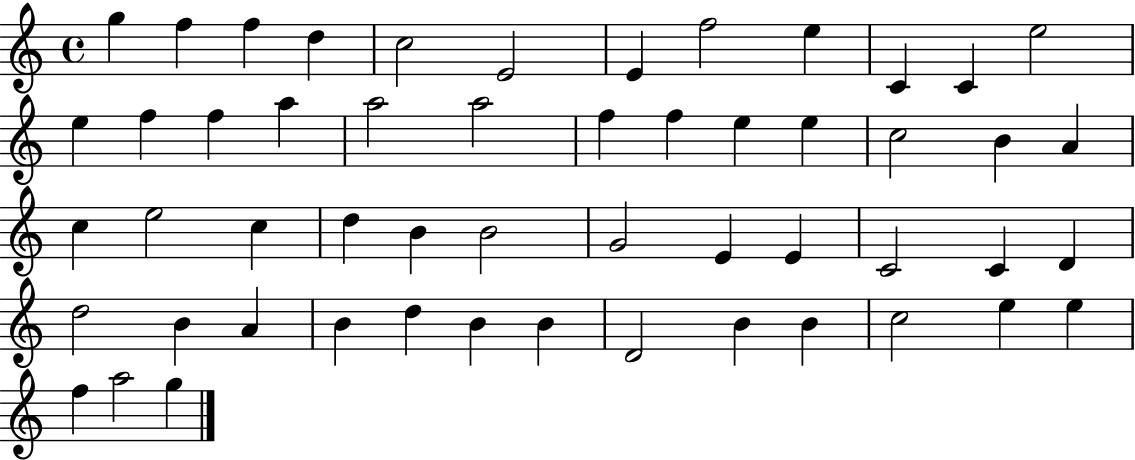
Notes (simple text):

G5/q F5/q F5/q D5/q C5/h E4/h E4/q F5/h E5/q C4/q C4/q E5/h E5/q F5/q F5/q A5/q A5/h A5/h F5/q F5/q E5/q E5/q C5/h B4/q A4/q C5/q E5/h C5/q D5/q B4/q B4/h G4/h E4/q E4/q C4/h C4/q D4/q D5/h B4/q A4/q B4/q D5/q B4/q B4/q D4/h B4/q B4/q C5/h E5/q E5/q F5/q A5/h G5/q